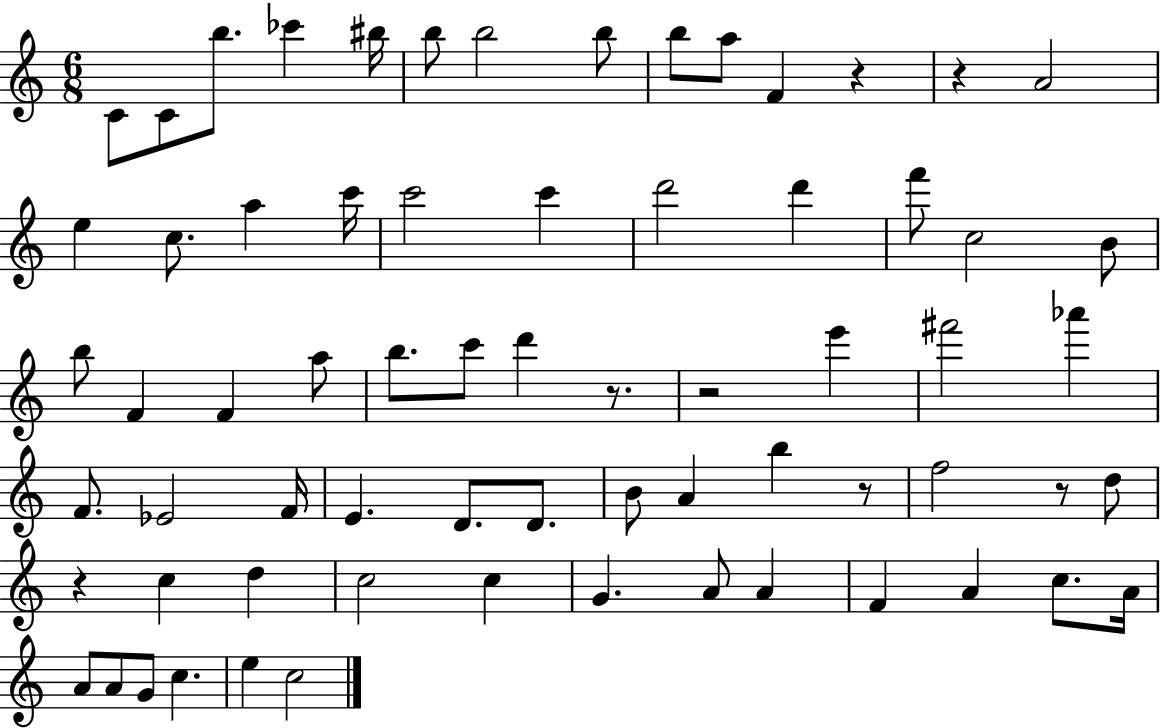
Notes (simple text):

C4/e C4/e B5/e. Cb6/q B#5/s B5/e B5/h B5/e B5/e A5/e F4/q R/q R/q A4/h E5/q C5/e. A5/q C6/s C6/h C6/q D6/h D6/q F6/e C5/h B4/e B5/e F4/q F4/q A5/e B5/e. C6/e D6/q R/e. R/h E6/q F#6/h Ab6/q F4/e. Eb4/h F4/s E4/q. D4/e. D4/e. B4/e A4/q B5/q R/e F5/h R/e D5/e R/q C5/q D5/q C5/h C5/q G4/q. A4/e A4/q F4/q A4/q C5/e. A4/s A4/e A4/e G4/e C5/q. E5/q C5/h